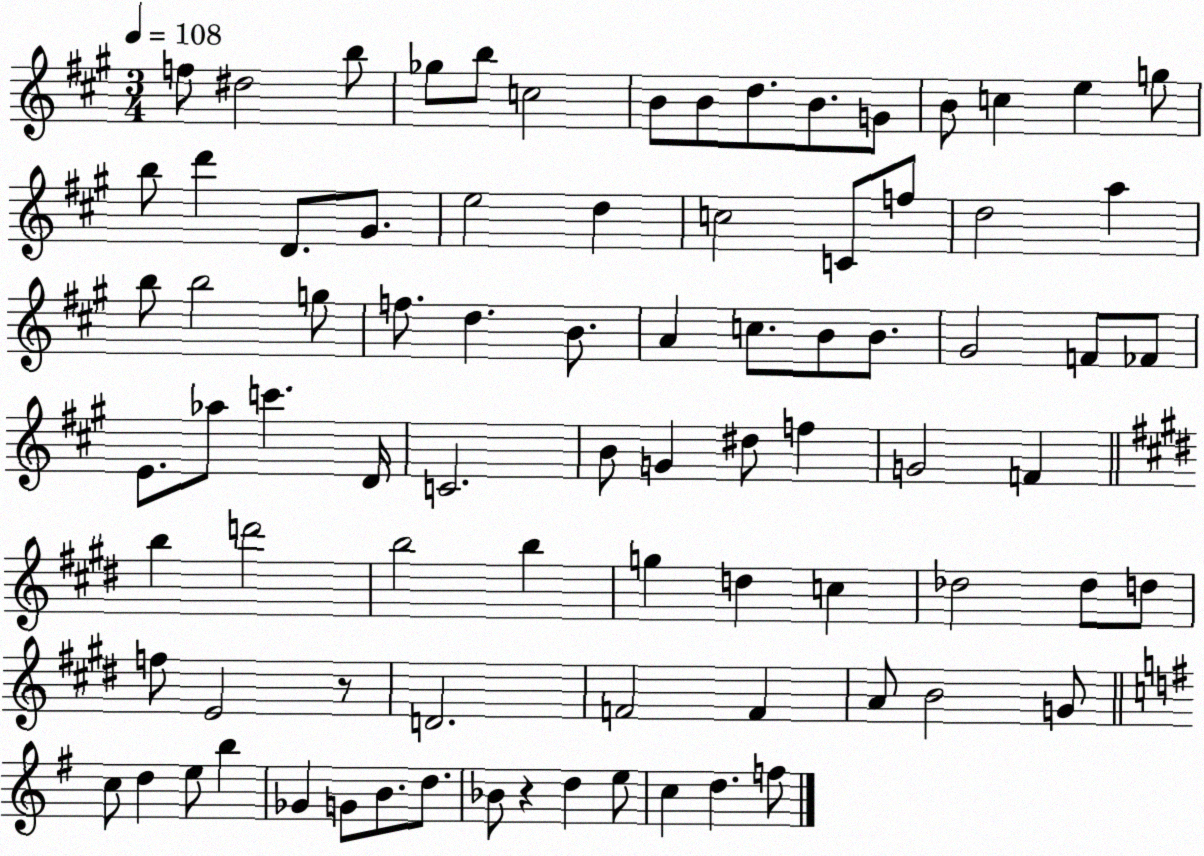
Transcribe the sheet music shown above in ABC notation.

X:1
T:
M:3/4
L:1/8
Q:1/4=108
K:A
=f ^d4 b | _g b =c4 | B B d3/2 B3/2 =G | B =c2 e2 =g |
b d'2 D3/2 G3/2 | e4 d2 | =c4 =C =f | d4 a2 |
b b4 =g | =f3/2 d3 B3/2 | A2 =c3/2 B B3/2 | G4 =F _F |
E3/2 _a =c'3 D/2 | =C6 | B =G2 ^d =f2 | =G4 =F2 ||
K:E
b2 =d'4 | b4 b2 | =g2 =d2 =c2 | _d4 _d =d |
=f E4 z | =D6 | =F4 =F2 | A B4 =G ||
K:G
c d2 e b2 | _G2 =G B3/2 d3/2 | _B z2 d2 e | c2 d3 =f |]